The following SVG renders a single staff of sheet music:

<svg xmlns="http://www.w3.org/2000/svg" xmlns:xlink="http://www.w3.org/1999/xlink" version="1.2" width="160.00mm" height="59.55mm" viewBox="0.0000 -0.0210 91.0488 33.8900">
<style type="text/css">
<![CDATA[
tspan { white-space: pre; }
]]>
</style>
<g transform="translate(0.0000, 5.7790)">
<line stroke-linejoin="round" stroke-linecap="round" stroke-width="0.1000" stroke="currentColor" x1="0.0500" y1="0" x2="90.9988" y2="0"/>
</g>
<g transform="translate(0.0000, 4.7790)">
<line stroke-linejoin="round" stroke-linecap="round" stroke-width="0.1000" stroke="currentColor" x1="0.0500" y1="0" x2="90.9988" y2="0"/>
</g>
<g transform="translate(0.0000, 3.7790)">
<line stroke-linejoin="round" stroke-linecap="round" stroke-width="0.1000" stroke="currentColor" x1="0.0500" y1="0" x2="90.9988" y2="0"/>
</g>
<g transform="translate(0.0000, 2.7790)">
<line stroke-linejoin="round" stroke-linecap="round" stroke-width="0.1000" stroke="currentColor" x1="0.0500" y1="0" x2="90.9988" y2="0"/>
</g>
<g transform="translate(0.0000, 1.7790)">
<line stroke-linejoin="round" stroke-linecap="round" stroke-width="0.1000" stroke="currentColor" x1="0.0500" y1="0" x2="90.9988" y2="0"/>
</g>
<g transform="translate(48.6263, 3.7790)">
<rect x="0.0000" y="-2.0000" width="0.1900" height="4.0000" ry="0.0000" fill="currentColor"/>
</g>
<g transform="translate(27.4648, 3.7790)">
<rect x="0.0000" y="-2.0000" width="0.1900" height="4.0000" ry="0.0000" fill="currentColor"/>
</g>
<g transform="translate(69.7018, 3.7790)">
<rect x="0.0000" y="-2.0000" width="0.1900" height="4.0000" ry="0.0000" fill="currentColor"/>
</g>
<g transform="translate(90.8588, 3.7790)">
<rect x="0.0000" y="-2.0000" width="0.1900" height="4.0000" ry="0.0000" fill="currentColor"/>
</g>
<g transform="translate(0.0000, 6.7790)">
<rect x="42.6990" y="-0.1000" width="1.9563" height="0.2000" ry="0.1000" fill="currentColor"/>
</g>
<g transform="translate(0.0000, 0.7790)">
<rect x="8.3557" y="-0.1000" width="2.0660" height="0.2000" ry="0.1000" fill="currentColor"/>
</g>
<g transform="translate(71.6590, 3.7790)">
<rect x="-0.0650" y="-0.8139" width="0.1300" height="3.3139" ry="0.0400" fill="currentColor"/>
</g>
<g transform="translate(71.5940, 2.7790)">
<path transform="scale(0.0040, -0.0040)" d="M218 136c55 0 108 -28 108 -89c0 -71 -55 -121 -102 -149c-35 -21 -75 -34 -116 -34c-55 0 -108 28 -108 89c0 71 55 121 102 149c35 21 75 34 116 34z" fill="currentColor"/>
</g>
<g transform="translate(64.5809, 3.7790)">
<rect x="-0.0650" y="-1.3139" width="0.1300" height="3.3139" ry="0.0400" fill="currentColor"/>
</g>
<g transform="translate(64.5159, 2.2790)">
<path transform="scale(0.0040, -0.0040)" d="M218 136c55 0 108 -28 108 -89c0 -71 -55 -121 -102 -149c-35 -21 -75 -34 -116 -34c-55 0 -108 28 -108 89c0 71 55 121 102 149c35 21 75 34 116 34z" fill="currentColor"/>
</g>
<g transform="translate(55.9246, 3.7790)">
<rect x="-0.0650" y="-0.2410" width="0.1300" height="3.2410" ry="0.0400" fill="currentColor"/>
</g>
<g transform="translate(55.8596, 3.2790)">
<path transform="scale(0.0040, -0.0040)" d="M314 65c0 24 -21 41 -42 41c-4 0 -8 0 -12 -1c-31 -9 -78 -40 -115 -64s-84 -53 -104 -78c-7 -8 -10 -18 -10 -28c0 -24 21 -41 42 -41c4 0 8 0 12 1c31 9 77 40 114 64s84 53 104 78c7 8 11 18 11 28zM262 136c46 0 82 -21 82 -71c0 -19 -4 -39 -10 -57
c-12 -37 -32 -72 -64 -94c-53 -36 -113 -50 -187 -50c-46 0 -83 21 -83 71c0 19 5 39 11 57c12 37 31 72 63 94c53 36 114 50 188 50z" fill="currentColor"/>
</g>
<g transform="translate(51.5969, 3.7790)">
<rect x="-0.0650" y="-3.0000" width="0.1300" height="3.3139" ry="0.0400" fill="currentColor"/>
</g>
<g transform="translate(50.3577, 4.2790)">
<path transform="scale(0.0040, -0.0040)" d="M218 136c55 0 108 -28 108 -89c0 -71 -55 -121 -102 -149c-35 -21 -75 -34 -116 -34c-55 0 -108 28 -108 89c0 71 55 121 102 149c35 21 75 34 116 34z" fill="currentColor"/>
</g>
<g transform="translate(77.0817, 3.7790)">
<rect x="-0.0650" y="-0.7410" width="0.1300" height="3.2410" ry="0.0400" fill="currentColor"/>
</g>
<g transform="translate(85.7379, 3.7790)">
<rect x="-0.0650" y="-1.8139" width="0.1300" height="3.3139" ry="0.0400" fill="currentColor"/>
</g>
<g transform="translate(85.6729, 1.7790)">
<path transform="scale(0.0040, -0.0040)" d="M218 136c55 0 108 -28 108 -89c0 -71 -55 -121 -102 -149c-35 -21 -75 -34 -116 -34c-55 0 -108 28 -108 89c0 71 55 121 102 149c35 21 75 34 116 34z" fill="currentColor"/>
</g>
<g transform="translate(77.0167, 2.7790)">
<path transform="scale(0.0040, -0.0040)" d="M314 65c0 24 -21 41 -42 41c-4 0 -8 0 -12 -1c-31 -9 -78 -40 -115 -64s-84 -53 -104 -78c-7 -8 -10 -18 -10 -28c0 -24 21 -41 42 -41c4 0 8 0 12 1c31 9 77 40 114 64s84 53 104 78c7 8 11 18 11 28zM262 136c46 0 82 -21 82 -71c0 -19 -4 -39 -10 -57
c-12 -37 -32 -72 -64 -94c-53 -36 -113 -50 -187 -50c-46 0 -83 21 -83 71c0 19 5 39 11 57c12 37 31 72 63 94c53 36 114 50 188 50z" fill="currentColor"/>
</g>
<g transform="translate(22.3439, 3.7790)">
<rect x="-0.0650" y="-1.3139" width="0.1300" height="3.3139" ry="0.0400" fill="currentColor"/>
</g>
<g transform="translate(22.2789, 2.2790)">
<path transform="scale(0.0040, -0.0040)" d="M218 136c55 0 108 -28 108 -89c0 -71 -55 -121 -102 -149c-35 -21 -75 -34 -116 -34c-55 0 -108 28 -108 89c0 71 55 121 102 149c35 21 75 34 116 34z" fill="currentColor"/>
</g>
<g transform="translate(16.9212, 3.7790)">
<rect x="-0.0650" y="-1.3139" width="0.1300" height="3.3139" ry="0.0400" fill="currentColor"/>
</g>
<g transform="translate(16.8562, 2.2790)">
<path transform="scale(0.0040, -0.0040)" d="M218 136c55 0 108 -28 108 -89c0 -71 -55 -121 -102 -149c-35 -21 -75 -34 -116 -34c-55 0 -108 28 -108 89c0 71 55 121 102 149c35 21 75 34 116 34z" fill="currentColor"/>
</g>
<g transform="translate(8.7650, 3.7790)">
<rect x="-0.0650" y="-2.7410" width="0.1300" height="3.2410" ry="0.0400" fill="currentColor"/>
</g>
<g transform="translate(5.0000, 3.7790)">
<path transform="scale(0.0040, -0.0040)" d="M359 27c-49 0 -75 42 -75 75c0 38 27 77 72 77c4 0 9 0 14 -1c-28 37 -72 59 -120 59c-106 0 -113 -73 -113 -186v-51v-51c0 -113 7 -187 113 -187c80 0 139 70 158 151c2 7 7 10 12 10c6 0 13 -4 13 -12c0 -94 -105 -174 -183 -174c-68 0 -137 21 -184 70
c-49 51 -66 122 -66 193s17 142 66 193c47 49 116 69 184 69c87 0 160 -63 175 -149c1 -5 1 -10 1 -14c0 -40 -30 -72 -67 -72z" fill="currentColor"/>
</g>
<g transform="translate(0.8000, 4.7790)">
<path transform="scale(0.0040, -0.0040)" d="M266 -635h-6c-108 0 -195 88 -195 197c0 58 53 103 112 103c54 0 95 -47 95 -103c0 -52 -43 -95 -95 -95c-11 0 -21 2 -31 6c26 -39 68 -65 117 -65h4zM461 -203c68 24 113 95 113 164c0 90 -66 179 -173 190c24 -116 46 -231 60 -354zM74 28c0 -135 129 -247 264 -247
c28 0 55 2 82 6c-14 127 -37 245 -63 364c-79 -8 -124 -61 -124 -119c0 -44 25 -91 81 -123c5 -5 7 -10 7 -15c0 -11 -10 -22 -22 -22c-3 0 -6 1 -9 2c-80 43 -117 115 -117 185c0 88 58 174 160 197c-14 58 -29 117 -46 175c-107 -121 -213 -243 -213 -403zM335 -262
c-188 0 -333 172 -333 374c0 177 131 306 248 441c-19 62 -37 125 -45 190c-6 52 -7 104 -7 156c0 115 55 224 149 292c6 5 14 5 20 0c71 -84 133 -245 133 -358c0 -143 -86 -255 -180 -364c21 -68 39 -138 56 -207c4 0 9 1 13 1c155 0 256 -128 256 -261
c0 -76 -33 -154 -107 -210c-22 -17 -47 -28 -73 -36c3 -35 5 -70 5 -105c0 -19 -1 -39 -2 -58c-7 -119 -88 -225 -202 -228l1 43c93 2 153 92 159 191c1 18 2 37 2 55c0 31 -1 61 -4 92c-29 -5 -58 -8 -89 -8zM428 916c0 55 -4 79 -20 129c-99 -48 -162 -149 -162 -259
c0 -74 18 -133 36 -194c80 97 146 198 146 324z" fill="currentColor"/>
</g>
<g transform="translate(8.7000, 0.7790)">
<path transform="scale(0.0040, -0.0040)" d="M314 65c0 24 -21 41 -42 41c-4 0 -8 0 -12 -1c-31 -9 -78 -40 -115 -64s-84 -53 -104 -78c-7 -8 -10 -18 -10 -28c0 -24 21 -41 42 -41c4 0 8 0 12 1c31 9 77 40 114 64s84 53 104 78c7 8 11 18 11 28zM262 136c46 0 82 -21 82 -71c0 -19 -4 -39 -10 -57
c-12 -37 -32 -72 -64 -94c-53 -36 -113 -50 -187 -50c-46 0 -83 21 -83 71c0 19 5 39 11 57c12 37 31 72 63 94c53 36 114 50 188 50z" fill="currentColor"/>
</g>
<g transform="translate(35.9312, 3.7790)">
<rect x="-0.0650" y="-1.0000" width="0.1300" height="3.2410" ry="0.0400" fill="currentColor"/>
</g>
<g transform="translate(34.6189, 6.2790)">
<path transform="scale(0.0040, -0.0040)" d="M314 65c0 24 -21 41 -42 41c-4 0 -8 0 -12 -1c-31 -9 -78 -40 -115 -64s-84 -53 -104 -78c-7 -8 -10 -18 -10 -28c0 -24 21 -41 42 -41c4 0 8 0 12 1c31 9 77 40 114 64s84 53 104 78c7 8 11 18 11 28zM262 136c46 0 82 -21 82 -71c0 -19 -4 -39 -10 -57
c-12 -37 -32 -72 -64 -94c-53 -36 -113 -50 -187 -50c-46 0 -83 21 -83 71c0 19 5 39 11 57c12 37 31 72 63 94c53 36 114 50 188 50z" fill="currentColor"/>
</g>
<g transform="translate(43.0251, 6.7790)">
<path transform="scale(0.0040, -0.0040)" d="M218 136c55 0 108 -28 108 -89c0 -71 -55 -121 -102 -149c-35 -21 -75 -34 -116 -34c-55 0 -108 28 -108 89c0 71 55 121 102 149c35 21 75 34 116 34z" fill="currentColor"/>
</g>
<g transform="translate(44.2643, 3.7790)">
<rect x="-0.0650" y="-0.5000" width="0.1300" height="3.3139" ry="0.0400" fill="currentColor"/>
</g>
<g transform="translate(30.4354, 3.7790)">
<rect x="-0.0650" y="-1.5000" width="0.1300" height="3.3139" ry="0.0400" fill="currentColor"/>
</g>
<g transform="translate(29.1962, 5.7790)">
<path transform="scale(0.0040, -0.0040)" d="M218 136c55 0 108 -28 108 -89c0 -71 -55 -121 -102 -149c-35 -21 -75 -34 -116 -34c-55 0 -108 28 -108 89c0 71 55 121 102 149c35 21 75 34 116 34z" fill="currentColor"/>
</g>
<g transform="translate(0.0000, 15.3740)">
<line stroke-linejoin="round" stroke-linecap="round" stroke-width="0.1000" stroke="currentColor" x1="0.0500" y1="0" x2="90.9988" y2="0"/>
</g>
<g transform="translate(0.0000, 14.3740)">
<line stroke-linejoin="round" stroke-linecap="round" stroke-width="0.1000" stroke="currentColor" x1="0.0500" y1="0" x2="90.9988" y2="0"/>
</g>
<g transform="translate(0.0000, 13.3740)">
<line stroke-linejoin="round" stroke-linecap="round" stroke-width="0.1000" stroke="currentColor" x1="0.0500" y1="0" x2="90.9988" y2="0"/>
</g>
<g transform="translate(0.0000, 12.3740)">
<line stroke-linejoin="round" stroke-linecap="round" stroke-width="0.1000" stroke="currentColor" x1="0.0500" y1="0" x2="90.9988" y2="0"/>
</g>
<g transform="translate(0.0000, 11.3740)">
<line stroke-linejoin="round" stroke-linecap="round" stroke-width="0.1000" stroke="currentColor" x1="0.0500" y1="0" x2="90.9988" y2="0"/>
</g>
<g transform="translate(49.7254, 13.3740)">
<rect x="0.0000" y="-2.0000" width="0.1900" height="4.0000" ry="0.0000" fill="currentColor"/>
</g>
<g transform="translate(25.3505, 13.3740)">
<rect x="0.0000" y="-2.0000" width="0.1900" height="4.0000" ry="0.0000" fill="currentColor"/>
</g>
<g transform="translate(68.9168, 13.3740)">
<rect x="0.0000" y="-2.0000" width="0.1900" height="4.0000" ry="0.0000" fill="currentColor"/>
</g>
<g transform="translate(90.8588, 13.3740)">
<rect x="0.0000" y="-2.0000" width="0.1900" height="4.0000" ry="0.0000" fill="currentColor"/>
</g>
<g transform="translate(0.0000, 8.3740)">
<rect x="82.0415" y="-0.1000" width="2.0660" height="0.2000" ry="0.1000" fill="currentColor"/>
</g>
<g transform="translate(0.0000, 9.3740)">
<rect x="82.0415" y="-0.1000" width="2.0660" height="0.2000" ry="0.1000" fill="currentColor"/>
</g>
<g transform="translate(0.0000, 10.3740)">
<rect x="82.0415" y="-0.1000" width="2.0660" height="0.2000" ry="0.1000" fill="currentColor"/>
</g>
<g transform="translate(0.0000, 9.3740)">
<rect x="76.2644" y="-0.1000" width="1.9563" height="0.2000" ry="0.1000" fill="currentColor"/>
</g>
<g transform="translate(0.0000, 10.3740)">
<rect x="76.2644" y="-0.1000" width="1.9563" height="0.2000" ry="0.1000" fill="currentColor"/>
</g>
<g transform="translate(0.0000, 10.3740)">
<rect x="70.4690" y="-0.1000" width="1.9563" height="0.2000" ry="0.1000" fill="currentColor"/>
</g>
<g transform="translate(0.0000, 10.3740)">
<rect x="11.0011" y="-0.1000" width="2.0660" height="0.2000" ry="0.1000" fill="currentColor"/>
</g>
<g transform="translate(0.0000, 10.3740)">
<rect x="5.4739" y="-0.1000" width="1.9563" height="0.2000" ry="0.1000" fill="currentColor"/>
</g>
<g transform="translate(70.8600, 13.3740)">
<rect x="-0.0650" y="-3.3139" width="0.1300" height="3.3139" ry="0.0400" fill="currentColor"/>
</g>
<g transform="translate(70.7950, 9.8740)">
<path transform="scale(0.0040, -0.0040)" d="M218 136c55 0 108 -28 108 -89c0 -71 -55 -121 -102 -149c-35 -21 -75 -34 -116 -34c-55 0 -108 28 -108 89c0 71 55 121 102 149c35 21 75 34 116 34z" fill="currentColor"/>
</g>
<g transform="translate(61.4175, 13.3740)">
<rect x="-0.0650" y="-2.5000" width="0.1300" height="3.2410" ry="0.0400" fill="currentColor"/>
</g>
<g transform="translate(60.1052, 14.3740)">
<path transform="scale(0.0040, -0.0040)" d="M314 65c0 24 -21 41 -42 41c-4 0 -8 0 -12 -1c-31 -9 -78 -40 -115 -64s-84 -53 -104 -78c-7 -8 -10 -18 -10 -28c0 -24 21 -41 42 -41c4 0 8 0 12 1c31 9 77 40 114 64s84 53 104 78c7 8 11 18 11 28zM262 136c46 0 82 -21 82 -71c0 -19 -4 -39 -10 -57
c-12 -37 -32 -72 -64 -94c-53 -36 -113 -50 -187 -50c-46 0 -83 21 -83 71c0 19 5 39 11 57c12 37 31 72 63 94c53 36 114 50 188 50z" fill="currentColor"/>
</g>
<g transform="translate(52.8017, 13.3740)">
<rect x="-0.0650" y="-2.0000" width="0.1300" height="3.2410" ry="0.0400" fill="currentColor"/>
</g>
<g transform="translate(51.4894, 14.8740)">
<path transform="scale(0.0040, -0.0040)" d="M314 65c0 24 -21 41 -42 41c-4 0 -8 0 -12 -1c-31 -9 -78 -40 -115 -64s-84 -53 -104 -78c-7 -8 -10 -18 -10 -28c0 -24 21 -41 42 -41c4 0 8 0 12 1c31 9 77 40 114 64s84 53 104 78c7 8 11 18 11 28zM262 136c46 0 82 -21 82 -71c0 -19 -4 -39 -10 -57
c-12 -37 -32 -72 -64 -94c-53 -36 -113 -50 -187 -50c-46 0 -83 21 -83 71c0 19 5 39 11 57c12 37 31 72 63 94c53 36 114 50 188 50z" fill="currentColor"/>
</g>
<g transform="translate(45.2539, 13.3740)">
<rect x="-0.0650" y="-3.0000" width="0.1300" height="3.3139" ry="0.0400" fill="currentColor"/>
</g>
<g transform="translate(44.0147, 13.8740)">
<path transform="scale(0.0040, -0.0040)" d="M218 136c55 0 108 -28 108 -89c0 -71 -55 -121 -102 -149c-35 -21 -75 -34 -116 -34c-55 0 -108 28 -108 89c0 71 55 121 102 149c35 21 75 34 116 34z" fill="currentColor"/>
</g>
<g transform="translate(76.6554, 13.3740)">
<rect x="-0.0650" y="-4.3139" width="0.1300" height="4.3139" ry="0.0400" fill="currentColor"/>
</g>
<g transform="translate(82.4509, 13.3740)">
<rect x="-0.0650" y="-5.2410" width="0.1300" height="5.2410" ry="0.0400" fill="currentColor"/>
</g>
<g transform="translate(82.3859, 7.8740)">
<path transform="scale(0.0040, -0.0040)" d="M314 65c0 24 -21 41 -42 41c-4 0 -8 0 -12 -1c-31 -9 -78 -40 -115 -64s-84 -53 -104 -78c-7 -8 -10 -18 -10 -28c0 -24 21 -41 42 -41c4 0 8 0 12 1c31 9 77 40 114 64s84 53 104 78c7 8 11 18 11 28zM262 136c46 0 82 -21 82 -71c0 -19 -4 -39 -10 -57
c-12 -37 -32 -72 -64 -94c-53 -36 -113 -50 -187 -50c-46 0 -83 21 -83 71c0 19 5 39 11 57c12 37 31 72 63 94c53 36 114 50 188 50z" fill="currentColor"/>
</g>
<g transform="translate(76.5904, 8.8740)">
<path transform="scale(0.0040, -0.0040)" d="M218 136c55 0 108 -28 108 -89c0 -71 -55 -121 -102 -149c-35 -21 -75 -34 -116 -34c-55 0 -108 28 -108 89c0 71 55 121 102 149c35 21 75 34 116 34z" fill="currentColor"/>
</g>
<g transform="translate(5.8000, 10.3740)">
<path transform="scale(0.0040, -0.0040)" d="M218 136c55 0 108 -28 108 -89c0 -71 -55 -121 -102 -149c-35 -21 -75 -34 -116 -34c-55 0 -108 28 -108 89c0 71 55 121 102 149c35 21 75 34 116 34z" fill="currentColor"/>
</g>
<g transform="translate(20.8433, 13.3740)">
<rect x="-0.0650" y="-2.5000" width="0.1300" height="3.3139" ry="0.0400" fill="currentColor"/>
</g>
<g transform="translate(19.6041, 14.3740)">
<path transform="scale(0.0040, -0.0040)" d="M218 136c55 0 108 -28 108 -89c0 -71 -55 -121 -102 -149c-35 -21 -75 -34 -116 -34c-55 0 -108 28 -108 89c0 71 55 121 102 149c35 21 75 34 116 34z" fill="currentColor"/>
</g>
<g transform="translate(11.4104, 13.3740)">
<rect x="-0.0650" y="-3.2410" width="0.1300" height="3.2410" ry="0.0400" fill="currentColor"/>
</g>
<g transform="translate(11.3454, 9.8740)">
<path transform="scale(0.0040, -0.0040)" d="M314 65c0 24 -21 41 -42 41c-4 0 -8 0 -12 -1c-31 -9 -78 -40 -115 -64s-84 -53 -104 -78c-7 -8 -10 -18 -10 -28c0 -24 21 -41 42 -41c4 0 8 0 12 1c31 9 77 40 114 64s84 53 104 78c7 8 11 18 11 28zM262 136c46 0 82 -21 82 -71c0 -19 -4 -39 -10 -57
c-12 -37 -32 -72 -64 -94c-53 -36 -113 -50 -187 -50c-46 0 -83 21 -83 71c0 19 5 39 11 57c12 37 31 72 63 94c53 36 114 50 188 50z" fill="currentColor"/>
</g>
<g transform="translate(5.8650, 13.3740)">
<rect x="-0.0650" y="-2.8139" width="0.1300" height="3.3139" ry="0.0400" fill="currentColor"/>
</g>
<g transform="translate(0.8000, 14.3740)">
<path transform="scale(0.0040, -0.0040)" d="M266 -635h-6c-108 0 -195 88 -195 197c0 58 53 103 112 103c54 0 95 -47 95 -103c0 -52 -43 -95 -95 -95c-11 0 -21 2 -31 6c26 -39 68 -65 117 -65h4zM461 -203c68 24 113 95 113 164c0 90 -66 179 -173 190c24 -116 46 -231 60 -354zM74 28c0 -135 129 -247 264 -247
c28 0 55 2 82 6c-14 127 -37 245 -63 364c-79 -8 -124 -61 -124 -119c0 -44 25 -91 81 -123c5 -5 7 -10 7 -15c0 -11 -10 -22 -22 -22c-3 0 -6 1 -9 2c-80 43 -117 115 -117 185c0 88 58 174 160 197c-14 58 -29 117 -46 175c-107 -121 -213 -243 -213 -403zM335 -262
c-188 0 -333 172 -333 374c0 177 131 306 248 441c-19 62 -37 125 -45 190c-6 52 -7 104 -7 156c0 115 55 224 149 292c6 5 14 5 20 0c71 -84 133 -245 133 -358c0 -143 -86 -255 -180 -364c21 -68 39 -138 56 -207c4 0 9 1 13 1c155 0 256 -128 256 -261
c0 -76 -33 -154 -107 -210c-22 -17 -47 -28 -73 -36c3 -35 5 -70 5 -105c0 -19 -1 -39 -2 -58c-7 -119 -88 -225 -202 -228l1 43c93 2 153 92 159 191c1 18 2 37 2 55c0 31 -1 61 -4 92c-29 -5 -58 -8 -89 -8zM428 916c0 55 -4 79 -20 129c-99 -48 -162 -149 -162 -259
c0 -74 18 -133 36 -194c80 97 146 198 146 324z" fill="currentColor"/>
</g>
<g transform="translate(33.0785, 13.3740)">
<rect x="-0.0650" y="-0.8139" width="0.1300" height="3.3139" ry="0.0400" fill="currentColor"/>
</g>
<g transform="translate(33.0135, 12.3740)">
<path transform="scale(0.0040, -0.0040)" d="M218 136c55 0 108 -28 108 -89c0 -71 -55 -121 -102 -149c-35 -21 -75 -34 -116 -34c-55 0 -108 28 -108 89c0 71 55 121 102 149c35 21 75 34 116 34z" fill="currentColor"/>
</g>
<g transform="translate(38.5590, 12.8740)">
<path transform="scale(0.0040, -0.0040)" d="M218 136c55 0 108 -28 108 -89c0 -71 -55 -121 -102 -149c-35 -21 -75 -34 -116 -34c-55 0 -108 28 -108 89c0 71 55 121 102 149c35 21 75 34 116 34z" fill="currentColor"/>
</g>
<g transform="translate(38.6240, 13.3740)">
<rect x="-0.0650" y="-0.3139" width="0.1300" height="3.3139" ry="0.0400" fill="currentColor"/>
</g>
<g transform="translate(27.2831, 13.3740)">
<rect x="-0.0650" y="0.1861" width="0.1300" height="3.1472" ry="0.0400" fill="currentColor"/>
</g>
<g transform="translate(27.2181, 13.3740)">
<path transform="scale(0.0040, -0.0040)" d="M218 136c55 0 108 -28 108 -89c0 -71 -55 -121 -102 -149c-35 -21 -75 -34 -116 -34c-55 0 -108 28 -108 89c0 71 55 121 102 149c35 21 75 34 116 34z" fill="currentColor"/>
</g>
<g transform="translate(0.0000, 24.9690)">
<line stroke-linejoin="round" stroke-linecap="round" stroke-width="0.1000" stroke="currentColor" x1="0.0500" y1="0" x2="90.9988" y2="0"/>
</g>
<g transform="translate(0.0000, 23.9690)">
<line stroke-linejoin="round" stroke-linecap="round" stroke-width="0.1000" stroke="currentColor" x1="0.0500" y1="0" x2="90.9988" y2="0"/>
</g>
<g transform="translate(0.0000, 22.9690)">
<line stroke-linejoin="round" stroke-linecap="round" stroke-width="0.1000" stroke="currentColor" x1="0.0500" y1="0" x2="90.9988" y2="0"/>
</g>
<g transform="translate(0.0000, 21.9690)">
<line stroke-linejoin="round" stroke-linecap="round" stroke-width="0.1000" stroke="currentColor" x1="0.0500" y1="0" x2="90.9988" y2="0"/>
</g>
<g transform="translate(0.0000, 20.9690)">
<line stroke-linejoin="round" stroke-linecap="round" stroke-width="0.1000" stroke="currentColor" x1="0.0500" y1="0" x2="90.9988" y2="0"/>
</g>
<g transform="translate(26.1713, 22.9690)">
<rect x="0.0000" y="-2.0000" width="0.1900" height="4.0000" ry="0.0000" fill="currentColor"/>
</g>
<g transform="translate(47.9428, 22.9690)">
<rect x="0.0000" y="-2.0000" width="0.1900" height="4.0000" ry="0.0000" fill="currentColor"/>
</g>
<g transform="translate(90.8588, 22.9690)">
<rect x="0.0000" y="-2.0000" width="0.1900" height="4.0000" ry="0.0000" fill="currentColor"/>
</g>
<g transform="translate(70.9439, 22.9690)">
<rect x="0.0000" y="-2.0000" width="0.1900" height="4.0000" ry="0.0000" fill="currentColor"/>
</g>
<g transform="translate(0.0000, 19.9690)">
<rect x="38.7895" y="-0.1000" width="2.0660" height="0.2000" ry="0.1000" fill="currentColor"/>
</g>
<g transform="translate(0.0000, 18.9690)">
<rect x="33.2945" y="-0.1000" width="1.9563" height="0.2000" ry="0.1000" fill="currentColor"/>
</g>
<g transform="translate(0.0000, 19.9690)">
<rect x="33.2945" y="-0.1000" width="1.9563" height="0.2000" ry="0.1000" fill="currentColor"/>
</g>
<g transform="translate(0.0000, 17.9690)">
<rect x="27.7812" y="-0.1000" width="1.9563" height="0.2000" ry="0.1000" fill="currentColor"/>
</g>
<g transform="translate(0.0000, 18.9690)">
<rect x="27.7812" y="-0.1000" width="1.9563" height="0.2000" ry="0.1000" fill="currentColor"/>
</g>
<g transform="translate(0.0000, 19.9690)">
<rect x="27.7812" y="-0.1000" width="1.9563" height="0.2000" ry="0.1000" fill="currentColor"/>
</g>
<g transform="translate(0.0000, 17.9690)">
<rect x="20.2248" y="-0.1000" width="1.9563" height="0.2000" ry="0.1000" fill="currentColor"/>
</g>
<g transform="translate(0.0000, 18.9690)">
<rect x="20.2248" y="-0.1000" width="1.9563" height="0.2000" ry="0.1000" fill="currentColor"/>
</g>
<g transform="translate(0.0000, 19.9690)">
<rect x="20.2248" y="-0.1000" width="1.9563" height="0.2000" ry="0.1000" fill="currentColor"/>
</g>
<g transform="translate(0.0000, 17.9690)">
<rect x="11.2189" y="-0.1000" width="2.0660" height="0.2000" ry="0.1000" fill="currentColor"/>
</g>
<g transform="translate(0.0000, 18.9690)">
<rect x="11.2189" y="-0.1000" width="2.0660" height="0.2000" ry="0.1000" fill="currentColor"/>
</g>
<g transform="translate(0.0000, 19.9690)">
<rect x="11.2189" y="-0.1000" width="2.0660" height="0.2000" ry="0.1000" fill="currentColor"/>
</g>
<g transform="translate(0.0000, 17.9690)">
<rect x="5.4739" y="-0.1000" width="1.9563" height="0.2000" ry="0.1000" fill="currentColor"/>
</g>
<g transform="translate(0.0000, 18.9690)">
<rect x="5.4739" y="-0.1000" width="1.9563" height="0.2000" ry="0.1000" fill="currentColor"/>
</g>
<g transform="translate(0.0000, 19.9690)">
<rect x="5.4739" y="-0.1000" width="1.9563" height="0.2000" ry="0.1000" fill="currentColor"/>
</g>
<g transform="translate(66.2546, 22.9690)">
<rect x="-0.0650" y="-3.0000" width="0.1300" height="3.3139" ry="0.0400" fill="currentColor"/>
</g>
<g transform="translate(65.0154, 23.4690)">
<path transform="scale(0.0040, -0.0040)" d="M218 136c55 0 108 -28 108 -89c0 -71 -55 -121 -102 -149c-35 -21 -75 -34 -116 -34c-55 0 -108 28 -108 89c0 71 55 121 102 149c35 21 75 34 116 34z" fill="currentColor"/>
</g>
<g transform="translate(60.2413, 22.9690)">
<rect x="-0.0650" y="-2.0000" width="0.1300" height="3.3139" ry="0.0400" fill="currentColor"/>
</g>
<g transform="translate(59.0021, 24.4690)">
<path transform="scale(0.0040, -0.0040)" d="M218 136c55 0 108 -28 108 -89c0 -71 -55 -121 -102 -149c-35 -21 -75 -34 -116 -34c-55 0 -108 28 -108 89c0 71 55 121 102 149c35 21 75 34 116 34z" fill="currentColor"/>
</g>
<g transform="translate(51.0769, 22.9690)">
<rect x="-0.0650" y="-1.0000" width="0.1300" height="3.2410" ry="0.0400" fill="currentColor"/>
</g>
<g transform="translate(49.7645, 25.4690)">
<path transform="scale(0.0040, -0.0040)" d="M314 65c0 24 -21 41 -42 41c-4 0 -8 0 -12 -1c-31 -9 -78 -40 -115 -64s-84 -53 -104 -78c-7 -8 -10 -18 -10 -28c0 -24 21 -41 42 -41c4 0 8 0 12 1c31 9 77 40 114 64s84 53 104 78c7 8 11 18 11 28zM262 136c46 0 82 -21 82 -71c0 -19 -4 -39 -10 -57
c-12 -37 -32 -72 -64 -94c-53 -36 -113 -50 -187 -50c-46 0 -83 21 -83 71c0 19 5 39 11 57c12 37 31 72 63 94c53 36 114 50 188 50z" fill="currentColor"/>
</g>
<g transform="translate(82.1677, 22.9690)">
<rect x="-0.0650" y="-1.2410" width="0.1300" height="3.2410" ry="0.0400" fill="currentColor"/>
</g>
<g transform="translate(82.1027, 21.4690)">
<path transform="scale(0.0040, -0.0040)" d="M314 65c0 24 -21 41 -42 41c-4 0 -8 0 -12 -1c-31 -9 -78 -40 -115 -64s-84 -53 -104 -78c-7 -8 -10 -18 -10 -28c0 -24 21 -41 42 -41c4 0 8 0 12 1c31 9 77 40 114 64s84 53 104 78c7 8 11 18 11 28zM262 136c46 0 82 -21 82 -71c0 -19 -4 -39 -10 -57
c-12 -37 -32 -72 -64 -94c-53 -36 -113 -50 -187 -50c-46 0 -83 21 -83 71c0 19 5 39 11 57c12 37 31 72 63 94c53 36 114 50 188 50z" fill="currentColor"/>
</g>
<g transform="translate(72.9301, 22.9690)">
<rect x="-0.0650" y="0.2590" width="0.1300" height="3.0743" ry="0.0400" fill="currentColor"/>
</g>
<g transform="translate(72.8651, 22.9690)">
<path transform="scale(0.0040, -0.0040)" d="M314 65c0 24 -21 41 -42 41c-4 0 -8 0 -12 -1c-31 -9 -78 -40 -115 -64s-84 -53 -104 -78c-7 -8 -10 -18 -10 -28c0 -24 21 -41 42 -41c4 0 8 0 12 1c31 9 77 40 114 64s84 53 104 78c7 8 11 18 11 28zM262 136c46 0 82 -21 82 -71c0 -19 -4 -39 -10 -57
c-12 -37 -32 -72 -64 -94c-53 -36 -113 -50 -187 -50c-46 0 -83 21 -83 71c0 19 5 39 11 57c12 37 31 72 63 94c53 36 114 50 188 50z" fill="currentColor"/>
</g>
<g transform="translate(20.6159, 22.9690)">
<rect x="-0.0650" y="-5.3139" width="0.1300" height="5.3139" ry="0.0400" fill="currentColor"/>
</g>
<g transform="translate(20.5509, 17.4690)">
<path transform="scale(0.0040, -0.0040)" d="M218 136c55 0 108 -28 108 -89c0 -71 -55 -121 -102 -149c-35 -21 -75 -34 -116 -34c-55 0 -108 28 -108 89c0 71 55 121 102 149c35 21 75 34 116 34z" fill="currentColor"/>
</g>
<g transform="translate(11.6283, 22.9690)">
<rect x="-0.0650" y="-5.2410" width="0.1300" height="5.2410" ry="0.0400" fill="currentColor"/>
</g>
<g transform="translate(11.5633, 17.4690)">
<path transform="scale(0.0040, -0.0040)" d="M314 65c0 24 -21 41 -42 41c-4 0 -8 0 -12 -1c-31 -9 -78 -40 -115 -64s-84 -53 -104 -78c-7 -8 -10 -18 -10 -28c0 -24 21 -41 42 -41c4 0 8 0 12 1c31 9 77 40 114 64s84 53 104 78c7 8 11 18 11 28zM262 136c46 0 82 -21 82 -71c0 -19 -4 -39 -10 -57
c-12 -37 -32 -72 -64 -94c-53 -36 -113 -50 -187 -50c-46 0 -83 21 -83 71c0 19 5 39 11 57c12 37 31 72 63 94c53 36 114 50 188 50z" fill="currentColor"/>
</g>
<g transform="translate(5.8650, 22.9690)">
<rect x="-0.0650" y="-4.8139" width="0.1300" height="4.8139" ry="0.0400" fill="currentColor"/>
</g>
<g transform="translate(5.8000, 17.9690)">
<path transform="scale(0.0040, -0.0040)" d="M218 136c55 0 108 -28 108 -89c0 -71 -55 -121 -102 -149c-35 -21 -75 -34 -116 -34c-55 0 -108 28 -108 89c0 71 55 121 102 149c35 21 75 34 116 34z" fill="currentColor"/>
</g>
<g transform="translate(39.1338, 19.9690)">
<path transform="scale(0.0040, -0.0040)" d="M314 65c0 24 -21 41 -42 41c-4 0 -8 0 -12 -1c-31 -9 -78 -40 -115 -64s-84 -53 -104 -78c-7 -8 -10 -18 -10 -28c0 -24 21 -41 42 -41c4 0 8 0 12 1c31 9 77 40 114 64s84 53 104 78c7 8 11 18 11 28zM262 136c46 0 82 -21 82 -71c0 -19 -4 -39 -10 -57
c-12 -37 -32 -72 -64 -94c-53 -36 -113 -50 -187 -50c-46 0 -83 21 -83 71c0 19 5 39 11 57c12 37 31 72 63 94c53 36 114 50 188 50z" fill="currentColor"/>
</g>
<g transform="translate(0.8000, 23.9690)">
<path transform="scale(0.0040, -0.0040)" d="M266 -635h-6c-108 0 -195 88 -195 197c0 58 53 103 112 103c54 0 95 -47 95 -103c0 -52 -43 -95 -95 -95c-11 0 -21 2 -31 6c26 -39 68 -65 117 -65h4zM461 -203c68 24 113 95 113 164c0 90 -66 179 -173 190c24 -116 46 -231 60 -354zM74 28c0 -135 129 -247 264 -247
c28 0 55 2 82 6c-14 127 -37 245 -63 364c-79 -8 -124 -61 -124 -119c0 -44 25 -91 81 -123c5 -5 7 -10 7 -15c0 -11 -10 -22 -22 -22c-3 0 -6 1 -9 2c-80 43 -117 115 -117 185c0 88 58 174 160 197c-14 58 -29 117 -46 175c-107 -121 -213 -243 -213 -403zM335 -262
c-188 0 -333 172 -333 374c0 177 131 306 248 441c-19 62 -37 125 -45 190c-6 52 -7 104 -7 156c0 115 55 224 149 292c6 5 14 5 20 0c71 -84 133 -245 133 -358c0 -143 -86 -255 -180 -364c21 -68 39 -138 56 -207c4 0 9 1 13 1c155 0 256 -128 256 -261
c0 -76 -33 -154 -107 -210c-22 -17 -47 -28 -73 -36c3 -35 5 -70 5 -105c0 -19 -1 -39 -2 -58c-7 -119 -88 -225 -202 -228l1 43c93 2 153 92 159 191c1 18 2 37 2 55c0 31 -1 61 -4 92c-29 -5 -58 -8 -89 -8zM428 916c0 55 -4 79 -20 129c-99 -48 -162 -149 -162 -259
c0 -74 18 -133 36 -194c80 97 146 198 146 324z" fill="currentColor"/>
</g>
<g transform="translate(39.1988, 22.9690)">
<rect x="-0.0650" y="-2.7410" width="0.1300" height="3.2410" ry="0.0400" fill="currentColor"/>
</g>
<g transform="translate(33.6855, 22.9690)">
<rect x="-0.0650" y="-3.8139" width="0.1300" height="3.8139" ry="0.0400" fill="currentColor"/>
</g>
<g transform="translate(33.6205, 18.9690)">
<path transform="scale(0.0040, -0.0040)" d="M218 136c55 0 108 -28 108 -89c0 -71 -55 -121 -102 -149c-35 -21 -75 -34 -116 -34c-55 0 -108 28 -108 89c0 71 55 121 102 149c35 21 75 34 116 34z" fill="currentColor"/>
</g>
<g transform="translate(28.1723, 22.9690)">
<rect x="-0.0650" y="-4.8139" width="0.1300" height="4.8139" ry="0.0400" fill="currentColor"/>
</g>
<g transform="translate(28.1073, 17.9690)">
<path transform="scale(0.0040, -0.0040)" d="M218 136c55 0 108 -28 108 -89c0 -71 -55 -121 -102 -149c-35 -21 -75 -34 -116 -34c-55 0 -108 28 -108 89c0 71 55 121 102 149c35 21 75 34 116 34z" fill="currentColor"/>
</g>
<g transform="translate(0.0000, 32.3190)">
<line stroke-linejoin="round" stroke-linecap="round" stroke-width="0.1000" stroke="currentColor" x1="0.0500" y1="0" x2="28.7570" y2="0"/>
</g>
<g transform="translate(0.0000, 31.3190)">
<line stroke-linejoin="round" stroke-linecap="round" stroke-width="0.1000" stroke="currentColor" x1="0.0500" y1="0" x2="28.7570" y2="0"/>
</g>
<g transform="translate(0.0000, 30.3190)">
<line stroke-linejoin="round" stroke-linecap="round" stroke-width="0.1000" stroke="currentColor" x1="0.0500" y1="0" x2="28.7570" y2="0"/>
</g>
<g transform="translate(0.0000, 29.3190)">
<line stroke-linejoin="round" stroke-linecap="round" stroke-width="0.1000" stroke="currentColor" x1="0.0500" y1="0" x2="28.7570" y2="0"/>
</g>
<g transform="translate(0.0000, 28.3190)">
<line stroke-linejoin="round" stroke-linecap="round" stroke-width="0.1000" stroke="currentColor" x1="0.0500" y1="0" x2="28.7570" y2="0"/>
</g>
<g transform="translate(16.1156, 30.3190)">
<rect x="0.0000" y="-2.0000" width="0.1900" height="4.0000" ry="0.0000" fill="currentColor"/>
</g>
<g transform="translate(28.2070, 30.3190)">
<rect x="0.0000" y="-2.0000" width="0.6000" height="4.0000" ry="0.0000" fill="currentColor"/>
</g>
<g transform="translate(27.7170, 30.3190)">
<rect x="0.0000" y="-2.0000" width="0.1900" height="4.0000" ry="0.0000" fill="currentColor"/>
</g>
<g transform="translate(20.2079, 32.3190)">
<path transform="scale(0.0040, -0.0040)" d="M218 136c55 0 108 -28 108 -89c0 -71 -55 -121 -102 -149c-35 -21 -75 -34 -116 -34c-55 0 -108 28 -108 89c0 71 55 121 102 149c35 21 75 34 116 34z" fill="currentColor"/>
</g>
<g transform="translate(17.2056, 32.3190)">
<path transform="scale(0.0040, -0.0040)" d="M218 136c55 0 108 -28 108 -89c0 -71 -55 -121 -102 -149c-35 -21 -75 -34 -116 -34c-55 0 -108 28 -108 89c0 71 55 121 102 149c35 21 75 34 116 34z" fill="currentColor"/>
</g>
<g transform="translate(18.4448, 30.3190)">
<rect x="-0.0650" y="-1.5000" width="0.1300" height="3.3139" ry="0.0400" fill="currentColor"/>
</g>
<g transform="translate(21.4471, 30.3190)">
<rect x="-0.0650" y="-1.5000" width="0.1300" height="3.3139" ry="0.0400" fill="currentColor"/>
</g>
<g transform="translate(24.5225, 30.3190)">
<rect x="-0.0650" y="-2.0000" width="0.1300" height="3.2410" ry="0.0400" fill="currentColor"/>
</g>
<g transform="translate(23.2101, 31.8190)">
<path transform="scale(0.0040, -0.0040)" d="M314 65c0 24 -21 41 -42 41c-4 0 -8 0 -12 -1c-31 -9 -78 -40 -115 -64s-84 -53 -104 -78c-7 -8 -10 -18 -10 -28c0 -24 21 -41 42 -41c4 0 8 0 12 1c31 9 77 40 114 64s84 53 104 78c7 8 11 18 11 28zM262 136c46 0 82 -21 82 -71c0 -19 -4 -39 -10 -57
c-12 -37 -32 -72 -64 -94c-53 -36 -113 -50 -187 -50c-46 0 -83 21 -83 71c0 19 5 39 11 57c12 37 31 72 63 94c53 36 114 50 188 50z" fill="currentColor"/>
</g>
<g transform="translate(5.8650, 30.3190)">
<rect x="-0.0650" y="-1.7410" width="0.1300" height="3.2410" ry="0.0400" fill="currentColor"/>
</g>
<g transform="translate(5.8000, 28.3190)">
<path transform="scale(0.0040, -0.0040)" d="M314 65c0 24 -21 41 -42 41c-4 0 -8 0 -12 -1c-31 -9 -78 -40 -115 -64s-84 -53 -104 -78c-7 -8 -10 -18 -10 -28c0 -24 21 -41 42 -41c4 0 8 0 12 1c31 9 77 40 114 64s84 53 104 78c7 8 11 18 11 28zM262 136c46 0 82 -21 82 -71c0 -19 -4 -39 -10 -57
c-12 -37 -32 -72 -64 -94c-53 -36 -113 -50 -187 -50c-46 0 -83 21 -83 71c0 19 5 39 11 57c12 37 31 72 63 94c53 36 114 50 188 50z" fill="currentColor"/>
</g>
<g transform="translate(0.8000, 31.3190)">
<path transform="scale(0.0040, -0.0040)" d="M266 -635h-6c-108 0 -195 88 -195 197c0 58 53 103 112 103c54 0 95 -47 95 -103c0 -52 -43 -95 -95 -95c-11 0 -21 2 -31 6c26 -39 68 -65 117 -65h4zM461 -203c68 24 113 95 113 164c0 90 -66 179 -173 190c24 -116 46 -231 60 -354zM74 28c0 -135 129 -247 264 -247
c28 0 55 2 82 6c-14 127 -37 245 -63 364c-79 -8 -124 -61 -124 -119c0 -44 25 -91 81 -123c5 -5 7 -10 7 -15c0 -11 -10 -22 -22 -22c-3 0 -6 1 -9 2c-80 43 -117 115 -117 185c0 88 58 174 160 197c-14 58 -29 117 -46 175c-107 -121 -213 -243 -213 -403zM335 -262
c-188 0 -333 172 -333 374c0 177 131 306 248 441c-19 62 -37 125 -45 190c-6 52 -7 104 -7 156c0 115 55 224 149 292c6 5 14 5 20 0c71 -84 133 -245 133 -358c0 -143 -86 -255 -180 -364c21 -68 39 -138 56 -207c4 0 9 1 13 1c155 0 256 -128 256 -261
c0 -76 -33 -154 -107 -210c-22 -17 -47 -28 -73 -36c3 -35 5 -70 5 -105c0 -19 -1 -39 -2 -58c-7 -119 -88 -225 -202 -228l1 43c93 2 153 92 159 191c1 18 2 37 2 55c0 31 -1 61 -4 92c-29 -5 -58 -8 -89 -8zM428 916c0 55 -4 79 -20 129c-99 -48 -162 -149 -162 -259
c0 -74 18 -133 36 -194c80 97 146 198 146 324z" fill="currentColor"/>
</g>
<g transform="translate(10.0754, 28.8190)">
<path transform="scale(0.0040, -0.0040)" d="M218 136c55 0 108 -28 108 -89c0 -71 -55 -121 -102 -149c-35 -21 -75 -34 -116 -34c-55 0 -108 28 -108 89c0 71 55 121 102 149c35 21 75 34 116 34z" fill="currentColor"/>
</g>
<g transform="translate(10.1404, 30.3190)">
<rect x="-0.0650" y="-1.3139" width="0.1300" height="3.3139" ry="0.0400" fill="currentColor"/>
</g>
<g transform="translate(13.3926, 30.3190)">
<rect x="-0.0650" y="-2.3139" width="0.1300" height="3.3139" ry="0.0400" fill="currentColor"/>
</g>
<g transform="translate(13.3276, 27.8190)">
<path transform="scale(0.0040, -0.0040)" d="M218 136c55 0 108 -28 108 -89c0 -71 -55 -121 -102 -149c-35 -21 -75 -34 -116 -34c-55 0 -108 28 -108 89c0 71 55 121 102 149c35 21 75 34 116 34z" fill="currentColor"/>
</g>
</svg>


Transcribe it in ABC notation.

X:1
T:
M:C
L:1/8
K:C
a4 e2 e2 | E2 D4 C2 | A2 c4 e2 | d2 d4 f2 |
a2 b4 G2 | B2 d2 c2 A2 | F4 G4 | b2 d'2 f'4 |
e'2 f'4 f'2 | e'2 c'2 a4 | D4 F2 A2 | B4 e4 |
f4 e2 g2 | E2 E2 F4 |]